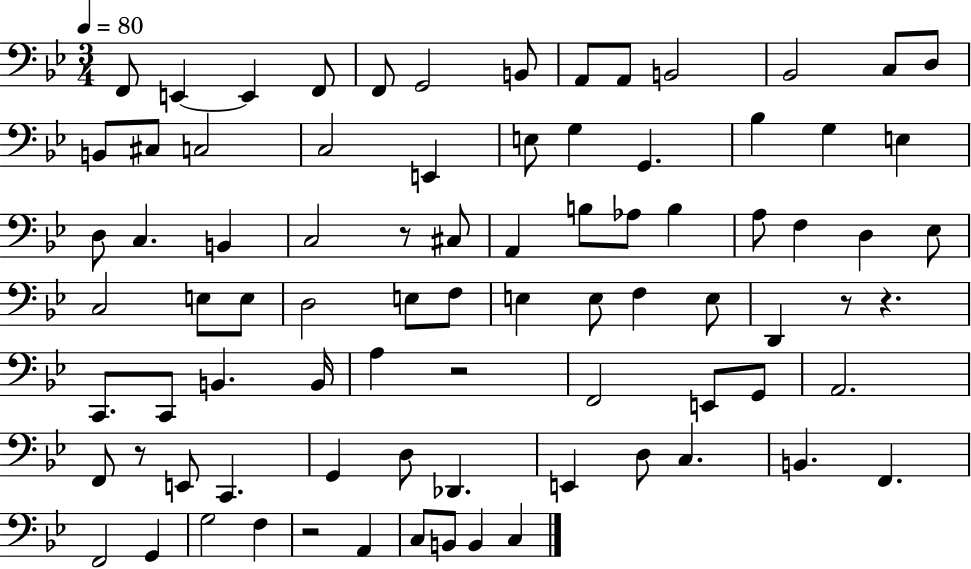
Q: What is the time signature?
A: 3/4